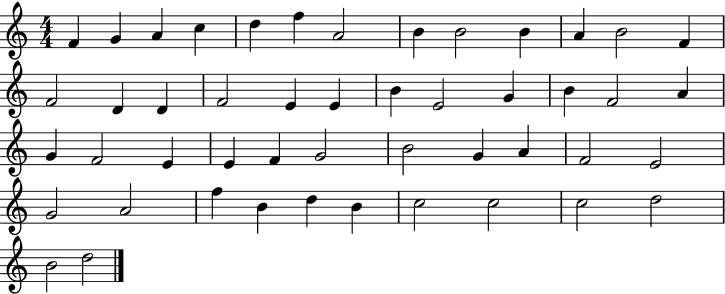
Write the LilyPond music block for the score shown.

{
  \clef treble
  \numericTimeSignature
  \time 4/4
  \key c \major
  f'4 g'4 a'4 c''4 | d''4 f''4 a'2 | b'4 b'2 b'4 | a'4 b'2 f'4 | \break f'2 d'4 d'4 | f'2 e'4 e'4 | b'4 e'2 g'4 | b'4 f'2 a'4 | \break g'4 f'2 e'4 | e'4 f'4 g'2 | b'2 g'4 a'4 | f'2 e'2 | \break g'2 a'2 | f''4 b'4 d''4 b'4 | c''2 c''2 | c''2 d''2 | \break b'2 d''2 | \bar "|."
}